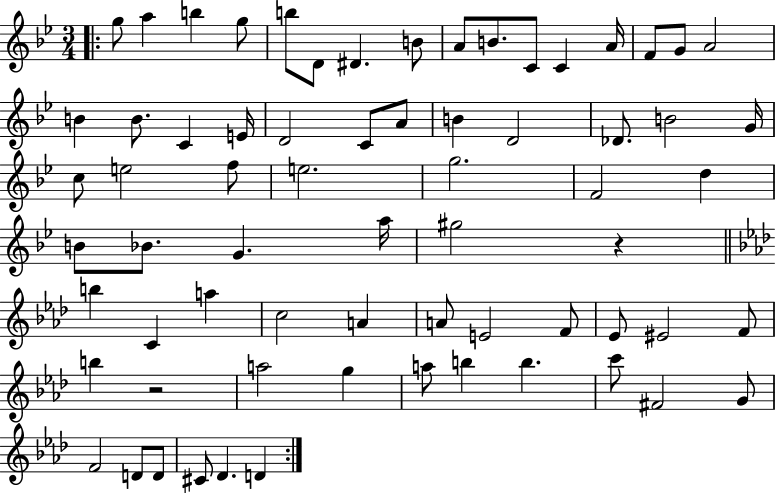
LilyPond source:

{
  \clef treble
  \numericTimeSignature
  \time 3/4
  \key bes \major
  \repeat volta 2 { \bar ".|:" g''8 a''4 b''4 g''8 | b''8 d'8 dis'4. b'8 | a'8 b'8. c'8 c'4 a'16 | f'8 g'8 a'2 | \break b'4 b'8. c'4 e'16 | d'2 c'8 a'8 | b'4 d'2 | des'8. b'2 g'16 | \break c''8 e''2 f''8 | e''2. | g''2. | f'2 d''4 | \break b'8 bes'8. g'4. a''16 | gis''2 r4 | \bar "||" \break \key f \minor b''4 c'4 a''4 | c''2 a'4 | a'8 e'2 f'8 | ees'8 eis'2 f'8 | \break b''4 r2 | a''2 g''4 | a''8 b''4 b''4. | c'''8 fis'2 g'8 | \break f'2 d'8 d'8 | cis'8 des'4. d'4 | }
}